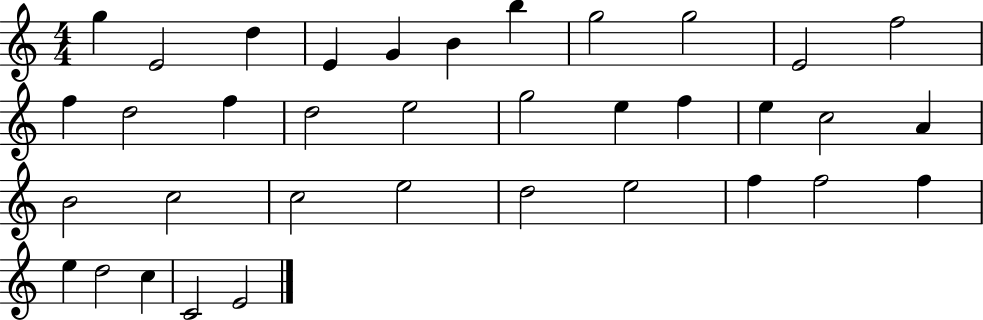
{
  \clef treble
  \numericTimeSignature
  \time 4/4
  \key c \major
  g''4 e'2 d''4 | e'4 g'4 b'4 b''4 | g''2 g''2 | e'2 f''2 | \break f''4 d''2 f''4 | d''2 e''2 | g''2 e''4 f''4 | e''4 c''2 a'4 | \break b'2 c''2 | c''2 e''2 | d''2 e''2 | f''4 f''2 f''4 | \break e''4 d''2 c''4 | c'2 e'2 | \bar "|."
}